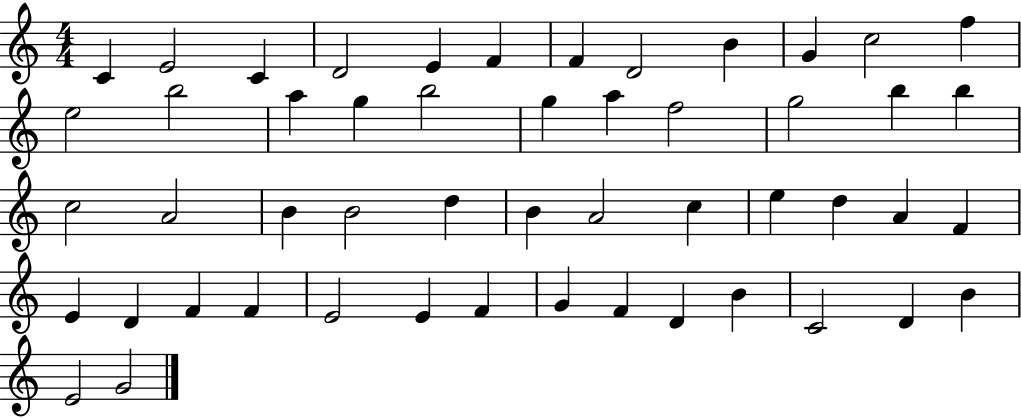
C4/q E4/h C4/q D4/h E4/q F4/q F4/q D4/h B4/q G4/q C5/h F5/q E5/h B5/h A5/q G5/q B5/h G5/q A5/q F5/h G5/h B5/q B5/q C5/h A4/h B4/q B4/h D5/q B4/q A4/h C5/q E5/q D5/q A4/q F4/q E4/q D4/q F4/q F4/q E4/h E4/q F4/q G4/q F4/q D4/q B4/q C4/h D4/q B4/q E4/h G4/h